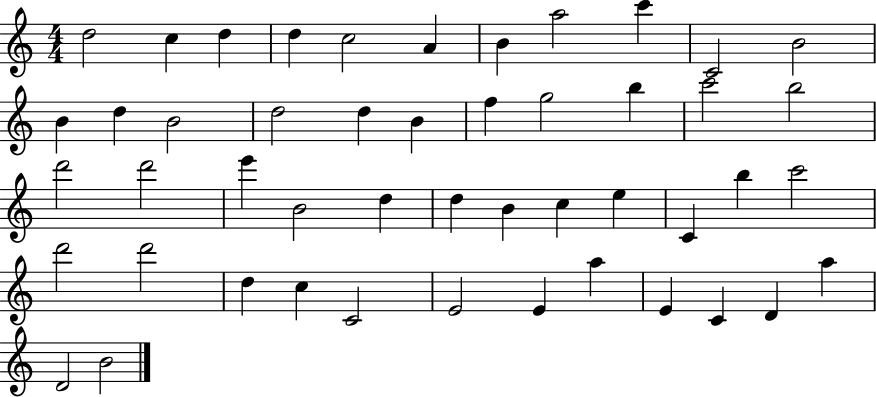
X:1
T:
M:4/4
L:1/8
K:C
d4 c2 d2 | d2 c4 A2 | B2 a4 c'2 | C4 B4 |
B2 d2 B4 | d4 d2 B2 | f2 g4 b2 | c'4 b4 |
d'4 d'4 | e'2 B4 d2 | d2 B2 c2 e2 | C2 b2 c'4 |
d'4 d'4 | d2 c2 C4 | E4 E2 a2 | E2 C2 D2 a2 |
D4 B4 |]